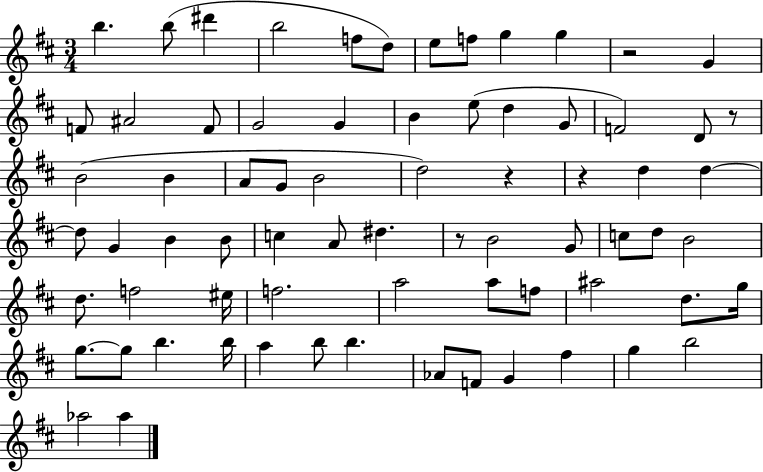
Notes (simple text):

B5/q. B5/e D#6/q B5/h F5/e D5/e E5/e F5/e G5/q G5/q R/h G4/q F4/e A#4/h F4/e G4/h G4/q B4/q E5/e D5/q G4/e F4/h D4/e R/e B4/h B4/q A4/e G4/e B4/h D5/h R/q R/q D5/q D5/q D5/e G4/q B4/q B4/e C5/q A4/e D#5/q. R/e B4/h G4/e C5/e D5/e B4/h D5/e. F5/h E#5/s F5/h. A5/h A5/e F5/e A#5/h D5/e. G5/s G5/e. G5/e B5/q. B5/s A5/q B5/e B5/q. Ab4/e F4/e G4/q F#5/q G5/q B5/h Ab5/h Ab5/q